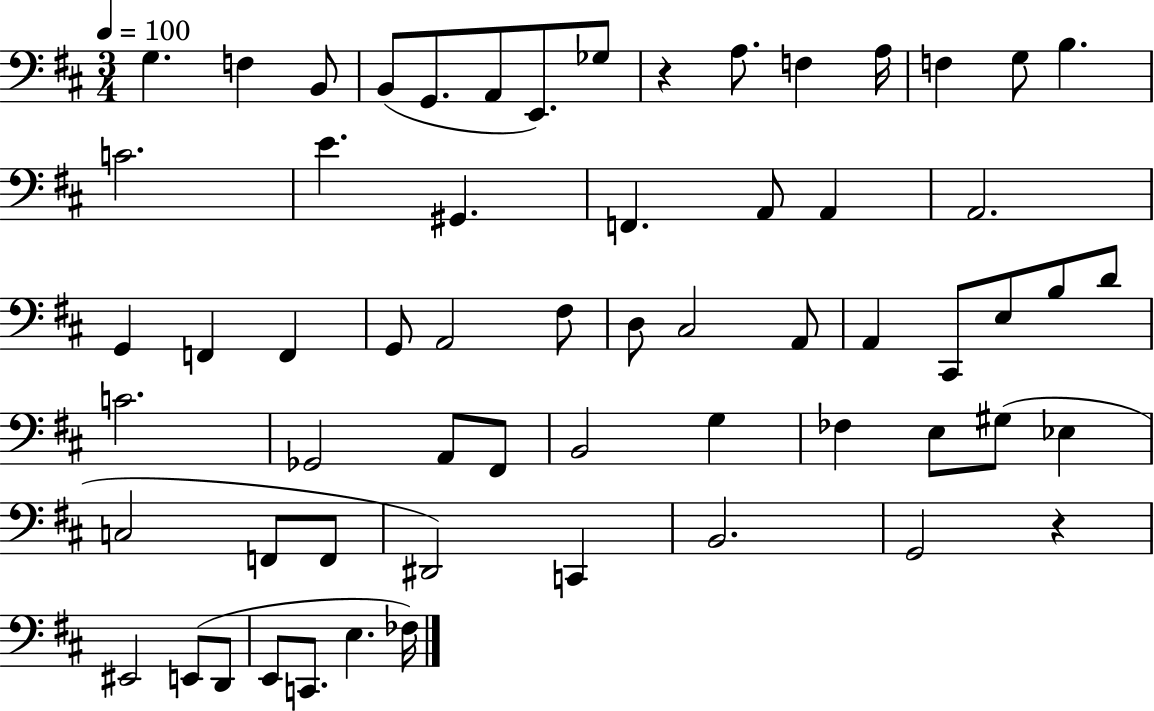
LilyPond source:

{
  \clef bass
  \numericTimeSignature
  \time 3/4
  \key d \major
  \tempo 4 = 100
  g4. f4 b,8 | b,8( g,8. a,8 e,8.) ges8 | r4 a8. f4 a16 | f4 g8 b4. | \break c'2. | e'4. gis,4. | f,4. a,8 a,4 | a,2. | \break g,4 f,4 f,4 | g,8 a,2 fis8 | d8 cis2 a,8 | a,4 cis,8 e8 b8 d'8 | \break c'2. | ges,2 a,8 fis,8 | b,2 g4 | fes4 e8 gis8( ees4 | \break c2 f,8 f,8 | dis,2) c,4 | b,2. | g,2 r4 | \break eis,2 e,8( d,8 | e,8 c,8. e4. fes16) | \bar "|."
}